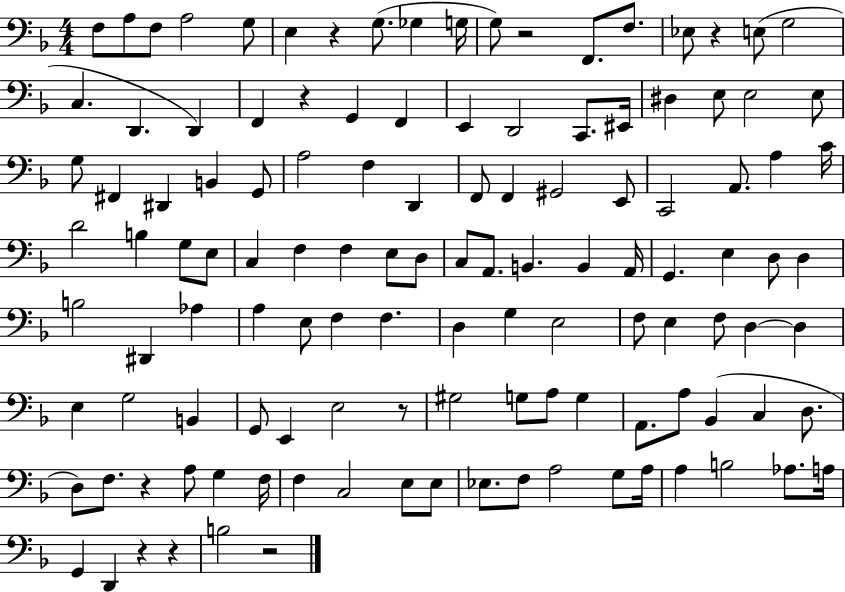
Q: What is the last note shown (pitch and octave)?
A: B3